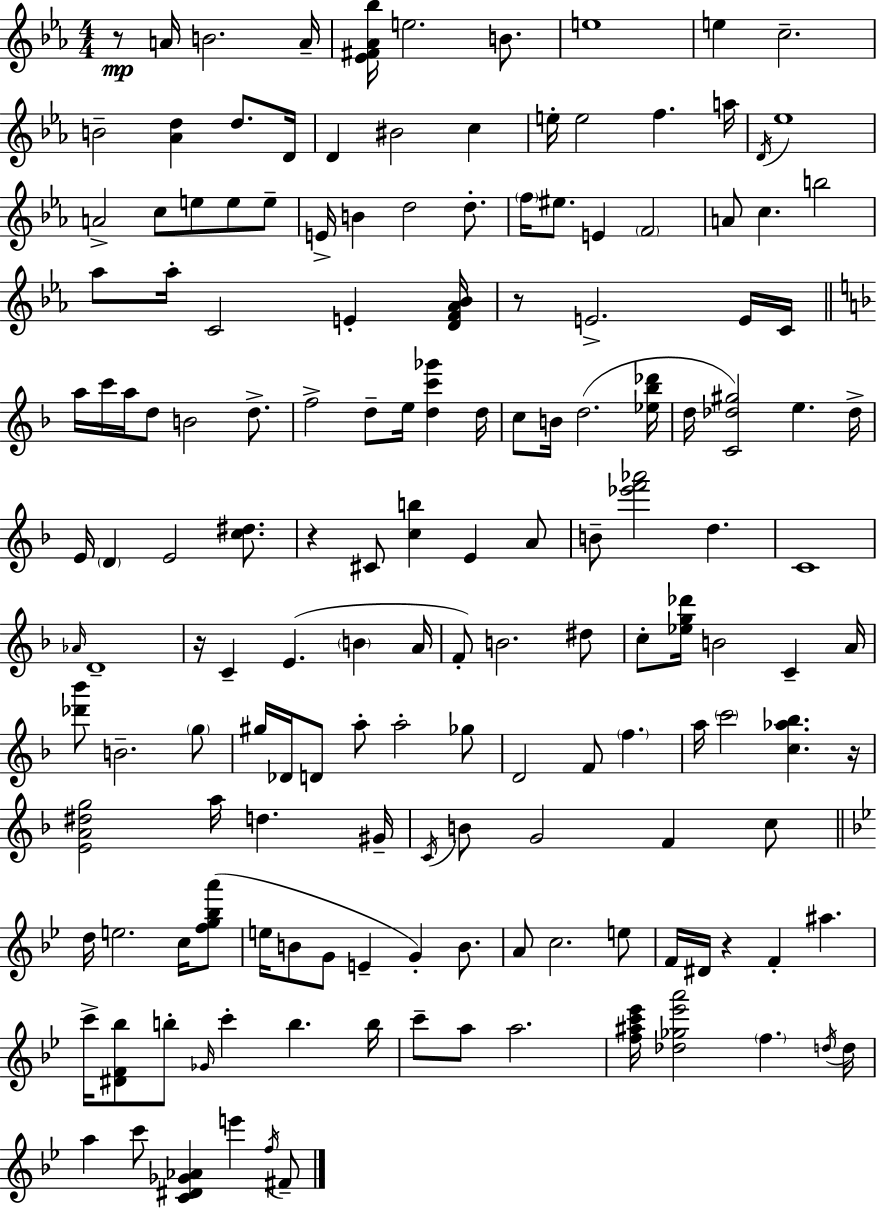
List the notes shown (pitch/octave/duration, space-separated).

R/e A4/s B4/h. A4/s [Eb4,F#4,Ab4,Bb5]/s E5/h. B4/e. E5/w E5/q C5/h. B4/h [Ab4,D5]/q D5/e. D4/s D4/q B#4/h C5/q E5/s E5/h F5/q. A5/s {D4/s} Eb5/w A4/h C5/e E5/e E5/e E5/e E4/s B4/q D5/h D5/e. F5/s E#5/e. E4/q F4/h A4/e C5/q. B5/h Ab5/e Ab5/s C4/h E4/q [D4,F4,Ab4,Bb4]/s R/e E4/h. E4/s C4/s A5/s C6/s A5/s D5/e B4/h D5/e. F5/h D5/e E5/s [D5,C6,Gb6]/q D5/s C5/e B4/s D5/h. [Eb5,Bb5,Db6]/s D5/s [C4,Db5,G#5]/h E5/q. Db5/s E4/s D4/q E4/h [C5,D#5]/e. R/q C#4/e [C5,B5]/q E4/q A4/e B4/e [Eb6,F6,Ab6]/h D5/q. C4/w {Ab4/s} D4/w R/s C4/q E4/q. B4/q A4/s F4/e B4/h. D#5/e C5/e [Eb5,G5,Db6]/s B4/h C4/q A4/s [Db6,Bb6]/e B4/h. G5/e G#5/s Db4/s D4/e A5/e A5/h Gb5/e D4/h F4/e F5/q. A5/s C6/h [C5,Ab5,Bb5]/q. R/s [E4,A4,D#5,G5]/h A5/s D5/q. G#4/s {C4/s} B4/e G4/h F4/q C5/e D5/s E5/h. C5/s [F5,G5,Bb5,A6]/e E5/s B4/e G4/e E4/q G4/q B4/e. A4/e C5/h. E5/e F4/s D#4/s R/q F4/q A#5/q. C6/s [D#4,F4,Bb5]/e B5/e {Gb4/s} C6/q B5/q. B5/s C6/e A5/e A5/h. [F5,A#5,C6,Eb6]/s [Db5,Gb5,Eb6,A6]/h F5/q. {D5/s} D5/s A5/q C6/e [C4,D#4,Gb4,Ab4]/q E6/q {F5/s} F#4/e